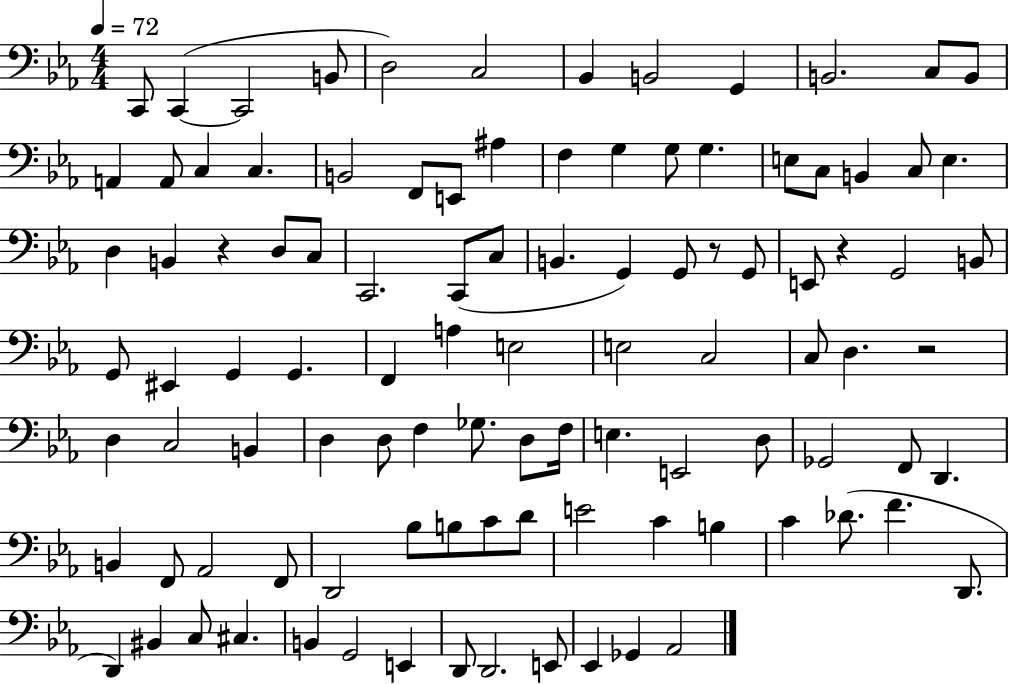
X:1
T:
M:4/4
L:1/8
Q:1/4=72
K:Eb clef=bass
C,, (C,,2- C,,4 =B,, | D,4) C,4 | B,,2 =B,,4 G,,2 | =B,,6 C, =B,, |
=A,,2 =A,, C,2 C,3 | =B,,4 F,, =E,, ^A,2 | F,2 G,2 G, G,3 | =E, C, =B,,2 C, =E,3 |
D,2 =B,,2 z2 D, C, | C,,6 (C,, C, | =B,,3 G,,2) G,, z G,, | =E,, z2 G,,4 =B,, |
G,, ^E,,2 G,,2 G,,3 | F,,2 =A,2 =E,4 | =E,4 C,4 | C, D,3 z4 |
D,2 C,4 =B,,2 | D,2 D, F,2 _G,3/2 D, F,/2 | =E,3 =E,,4 D, | _G,,4 F,, D,,3 |
=B,,2 F,, A,,4 F,, | D,,4 B, =B, C D | =E4 C2 =B,2 | C2 (_D3/2 F3 =D,,3/2 |
D,,2) ^B,,2 C, ^C,3 | =B,,2 G,,4 =E,,2 | D,, D,,6 =E,, | E,,2 _G,,2 A,,4 |]